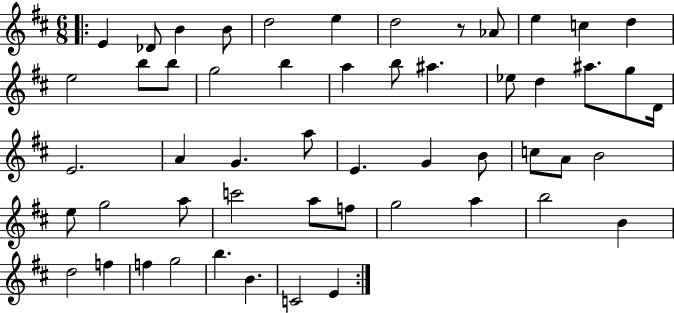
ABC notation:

X:1
T:
M:6/8
L:1/8
K:D
|: E2 _D B2 B | d4 e2 | d4 z _A | e2 =c2 d2 |
e4 b b | g4 b2 | a2 b ^a3 | _e d2 ^a3/2 g D/2 |
E6 | A2 G3 a | E3 G2 B | =c A B4 |
e g4 a | =c'4 a =f | g4 a2 | b4 B2 |
d4 =f2 | =f2 g4 | b3 B3 | =C4 E2 :|